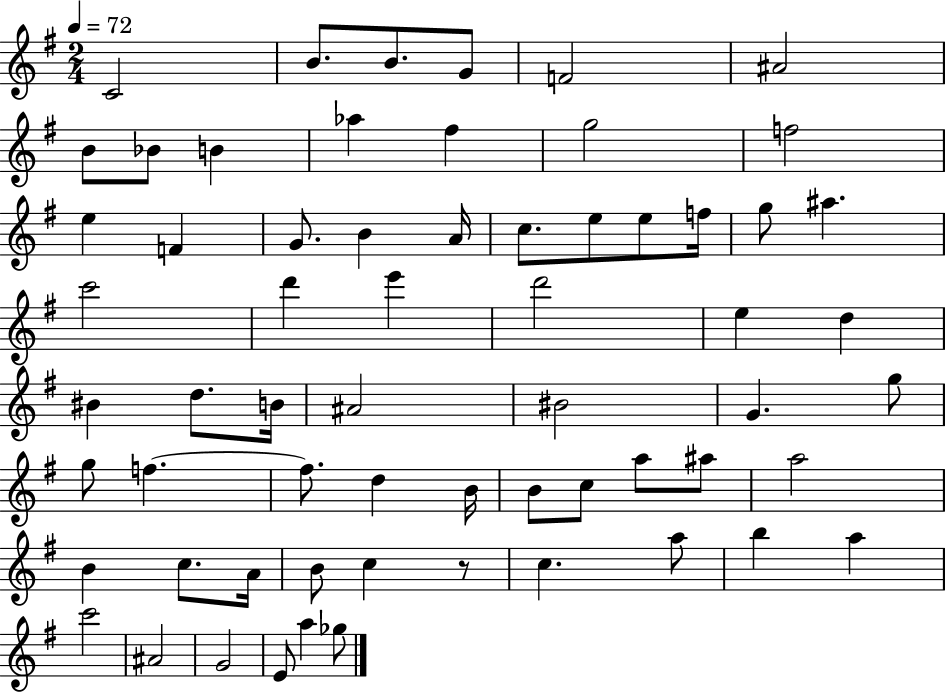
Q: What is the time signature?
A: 2/4